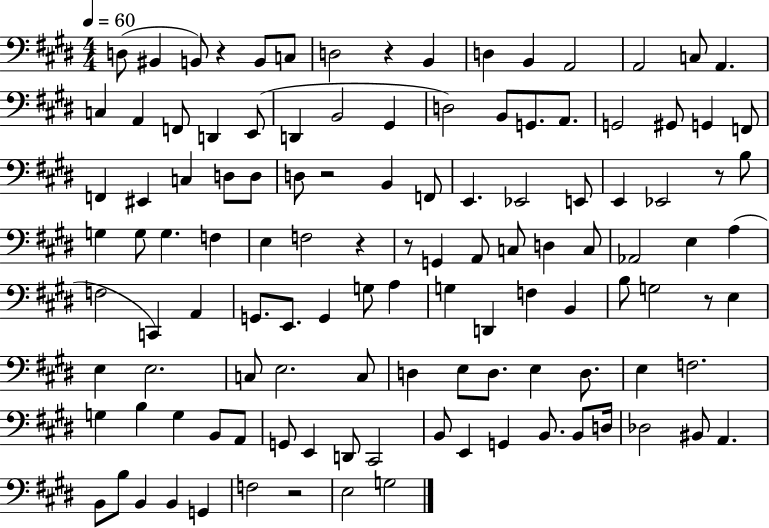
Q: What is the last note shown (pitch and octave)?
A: G3